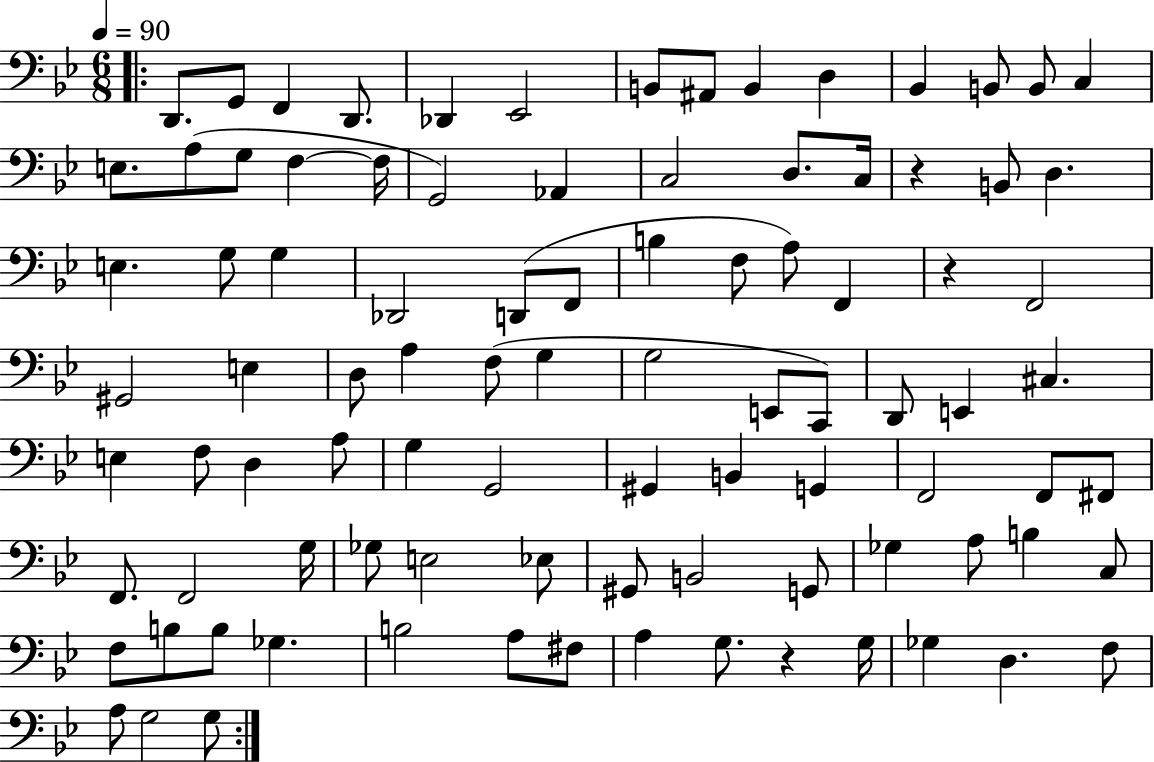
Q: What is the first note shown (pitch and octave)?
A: D2